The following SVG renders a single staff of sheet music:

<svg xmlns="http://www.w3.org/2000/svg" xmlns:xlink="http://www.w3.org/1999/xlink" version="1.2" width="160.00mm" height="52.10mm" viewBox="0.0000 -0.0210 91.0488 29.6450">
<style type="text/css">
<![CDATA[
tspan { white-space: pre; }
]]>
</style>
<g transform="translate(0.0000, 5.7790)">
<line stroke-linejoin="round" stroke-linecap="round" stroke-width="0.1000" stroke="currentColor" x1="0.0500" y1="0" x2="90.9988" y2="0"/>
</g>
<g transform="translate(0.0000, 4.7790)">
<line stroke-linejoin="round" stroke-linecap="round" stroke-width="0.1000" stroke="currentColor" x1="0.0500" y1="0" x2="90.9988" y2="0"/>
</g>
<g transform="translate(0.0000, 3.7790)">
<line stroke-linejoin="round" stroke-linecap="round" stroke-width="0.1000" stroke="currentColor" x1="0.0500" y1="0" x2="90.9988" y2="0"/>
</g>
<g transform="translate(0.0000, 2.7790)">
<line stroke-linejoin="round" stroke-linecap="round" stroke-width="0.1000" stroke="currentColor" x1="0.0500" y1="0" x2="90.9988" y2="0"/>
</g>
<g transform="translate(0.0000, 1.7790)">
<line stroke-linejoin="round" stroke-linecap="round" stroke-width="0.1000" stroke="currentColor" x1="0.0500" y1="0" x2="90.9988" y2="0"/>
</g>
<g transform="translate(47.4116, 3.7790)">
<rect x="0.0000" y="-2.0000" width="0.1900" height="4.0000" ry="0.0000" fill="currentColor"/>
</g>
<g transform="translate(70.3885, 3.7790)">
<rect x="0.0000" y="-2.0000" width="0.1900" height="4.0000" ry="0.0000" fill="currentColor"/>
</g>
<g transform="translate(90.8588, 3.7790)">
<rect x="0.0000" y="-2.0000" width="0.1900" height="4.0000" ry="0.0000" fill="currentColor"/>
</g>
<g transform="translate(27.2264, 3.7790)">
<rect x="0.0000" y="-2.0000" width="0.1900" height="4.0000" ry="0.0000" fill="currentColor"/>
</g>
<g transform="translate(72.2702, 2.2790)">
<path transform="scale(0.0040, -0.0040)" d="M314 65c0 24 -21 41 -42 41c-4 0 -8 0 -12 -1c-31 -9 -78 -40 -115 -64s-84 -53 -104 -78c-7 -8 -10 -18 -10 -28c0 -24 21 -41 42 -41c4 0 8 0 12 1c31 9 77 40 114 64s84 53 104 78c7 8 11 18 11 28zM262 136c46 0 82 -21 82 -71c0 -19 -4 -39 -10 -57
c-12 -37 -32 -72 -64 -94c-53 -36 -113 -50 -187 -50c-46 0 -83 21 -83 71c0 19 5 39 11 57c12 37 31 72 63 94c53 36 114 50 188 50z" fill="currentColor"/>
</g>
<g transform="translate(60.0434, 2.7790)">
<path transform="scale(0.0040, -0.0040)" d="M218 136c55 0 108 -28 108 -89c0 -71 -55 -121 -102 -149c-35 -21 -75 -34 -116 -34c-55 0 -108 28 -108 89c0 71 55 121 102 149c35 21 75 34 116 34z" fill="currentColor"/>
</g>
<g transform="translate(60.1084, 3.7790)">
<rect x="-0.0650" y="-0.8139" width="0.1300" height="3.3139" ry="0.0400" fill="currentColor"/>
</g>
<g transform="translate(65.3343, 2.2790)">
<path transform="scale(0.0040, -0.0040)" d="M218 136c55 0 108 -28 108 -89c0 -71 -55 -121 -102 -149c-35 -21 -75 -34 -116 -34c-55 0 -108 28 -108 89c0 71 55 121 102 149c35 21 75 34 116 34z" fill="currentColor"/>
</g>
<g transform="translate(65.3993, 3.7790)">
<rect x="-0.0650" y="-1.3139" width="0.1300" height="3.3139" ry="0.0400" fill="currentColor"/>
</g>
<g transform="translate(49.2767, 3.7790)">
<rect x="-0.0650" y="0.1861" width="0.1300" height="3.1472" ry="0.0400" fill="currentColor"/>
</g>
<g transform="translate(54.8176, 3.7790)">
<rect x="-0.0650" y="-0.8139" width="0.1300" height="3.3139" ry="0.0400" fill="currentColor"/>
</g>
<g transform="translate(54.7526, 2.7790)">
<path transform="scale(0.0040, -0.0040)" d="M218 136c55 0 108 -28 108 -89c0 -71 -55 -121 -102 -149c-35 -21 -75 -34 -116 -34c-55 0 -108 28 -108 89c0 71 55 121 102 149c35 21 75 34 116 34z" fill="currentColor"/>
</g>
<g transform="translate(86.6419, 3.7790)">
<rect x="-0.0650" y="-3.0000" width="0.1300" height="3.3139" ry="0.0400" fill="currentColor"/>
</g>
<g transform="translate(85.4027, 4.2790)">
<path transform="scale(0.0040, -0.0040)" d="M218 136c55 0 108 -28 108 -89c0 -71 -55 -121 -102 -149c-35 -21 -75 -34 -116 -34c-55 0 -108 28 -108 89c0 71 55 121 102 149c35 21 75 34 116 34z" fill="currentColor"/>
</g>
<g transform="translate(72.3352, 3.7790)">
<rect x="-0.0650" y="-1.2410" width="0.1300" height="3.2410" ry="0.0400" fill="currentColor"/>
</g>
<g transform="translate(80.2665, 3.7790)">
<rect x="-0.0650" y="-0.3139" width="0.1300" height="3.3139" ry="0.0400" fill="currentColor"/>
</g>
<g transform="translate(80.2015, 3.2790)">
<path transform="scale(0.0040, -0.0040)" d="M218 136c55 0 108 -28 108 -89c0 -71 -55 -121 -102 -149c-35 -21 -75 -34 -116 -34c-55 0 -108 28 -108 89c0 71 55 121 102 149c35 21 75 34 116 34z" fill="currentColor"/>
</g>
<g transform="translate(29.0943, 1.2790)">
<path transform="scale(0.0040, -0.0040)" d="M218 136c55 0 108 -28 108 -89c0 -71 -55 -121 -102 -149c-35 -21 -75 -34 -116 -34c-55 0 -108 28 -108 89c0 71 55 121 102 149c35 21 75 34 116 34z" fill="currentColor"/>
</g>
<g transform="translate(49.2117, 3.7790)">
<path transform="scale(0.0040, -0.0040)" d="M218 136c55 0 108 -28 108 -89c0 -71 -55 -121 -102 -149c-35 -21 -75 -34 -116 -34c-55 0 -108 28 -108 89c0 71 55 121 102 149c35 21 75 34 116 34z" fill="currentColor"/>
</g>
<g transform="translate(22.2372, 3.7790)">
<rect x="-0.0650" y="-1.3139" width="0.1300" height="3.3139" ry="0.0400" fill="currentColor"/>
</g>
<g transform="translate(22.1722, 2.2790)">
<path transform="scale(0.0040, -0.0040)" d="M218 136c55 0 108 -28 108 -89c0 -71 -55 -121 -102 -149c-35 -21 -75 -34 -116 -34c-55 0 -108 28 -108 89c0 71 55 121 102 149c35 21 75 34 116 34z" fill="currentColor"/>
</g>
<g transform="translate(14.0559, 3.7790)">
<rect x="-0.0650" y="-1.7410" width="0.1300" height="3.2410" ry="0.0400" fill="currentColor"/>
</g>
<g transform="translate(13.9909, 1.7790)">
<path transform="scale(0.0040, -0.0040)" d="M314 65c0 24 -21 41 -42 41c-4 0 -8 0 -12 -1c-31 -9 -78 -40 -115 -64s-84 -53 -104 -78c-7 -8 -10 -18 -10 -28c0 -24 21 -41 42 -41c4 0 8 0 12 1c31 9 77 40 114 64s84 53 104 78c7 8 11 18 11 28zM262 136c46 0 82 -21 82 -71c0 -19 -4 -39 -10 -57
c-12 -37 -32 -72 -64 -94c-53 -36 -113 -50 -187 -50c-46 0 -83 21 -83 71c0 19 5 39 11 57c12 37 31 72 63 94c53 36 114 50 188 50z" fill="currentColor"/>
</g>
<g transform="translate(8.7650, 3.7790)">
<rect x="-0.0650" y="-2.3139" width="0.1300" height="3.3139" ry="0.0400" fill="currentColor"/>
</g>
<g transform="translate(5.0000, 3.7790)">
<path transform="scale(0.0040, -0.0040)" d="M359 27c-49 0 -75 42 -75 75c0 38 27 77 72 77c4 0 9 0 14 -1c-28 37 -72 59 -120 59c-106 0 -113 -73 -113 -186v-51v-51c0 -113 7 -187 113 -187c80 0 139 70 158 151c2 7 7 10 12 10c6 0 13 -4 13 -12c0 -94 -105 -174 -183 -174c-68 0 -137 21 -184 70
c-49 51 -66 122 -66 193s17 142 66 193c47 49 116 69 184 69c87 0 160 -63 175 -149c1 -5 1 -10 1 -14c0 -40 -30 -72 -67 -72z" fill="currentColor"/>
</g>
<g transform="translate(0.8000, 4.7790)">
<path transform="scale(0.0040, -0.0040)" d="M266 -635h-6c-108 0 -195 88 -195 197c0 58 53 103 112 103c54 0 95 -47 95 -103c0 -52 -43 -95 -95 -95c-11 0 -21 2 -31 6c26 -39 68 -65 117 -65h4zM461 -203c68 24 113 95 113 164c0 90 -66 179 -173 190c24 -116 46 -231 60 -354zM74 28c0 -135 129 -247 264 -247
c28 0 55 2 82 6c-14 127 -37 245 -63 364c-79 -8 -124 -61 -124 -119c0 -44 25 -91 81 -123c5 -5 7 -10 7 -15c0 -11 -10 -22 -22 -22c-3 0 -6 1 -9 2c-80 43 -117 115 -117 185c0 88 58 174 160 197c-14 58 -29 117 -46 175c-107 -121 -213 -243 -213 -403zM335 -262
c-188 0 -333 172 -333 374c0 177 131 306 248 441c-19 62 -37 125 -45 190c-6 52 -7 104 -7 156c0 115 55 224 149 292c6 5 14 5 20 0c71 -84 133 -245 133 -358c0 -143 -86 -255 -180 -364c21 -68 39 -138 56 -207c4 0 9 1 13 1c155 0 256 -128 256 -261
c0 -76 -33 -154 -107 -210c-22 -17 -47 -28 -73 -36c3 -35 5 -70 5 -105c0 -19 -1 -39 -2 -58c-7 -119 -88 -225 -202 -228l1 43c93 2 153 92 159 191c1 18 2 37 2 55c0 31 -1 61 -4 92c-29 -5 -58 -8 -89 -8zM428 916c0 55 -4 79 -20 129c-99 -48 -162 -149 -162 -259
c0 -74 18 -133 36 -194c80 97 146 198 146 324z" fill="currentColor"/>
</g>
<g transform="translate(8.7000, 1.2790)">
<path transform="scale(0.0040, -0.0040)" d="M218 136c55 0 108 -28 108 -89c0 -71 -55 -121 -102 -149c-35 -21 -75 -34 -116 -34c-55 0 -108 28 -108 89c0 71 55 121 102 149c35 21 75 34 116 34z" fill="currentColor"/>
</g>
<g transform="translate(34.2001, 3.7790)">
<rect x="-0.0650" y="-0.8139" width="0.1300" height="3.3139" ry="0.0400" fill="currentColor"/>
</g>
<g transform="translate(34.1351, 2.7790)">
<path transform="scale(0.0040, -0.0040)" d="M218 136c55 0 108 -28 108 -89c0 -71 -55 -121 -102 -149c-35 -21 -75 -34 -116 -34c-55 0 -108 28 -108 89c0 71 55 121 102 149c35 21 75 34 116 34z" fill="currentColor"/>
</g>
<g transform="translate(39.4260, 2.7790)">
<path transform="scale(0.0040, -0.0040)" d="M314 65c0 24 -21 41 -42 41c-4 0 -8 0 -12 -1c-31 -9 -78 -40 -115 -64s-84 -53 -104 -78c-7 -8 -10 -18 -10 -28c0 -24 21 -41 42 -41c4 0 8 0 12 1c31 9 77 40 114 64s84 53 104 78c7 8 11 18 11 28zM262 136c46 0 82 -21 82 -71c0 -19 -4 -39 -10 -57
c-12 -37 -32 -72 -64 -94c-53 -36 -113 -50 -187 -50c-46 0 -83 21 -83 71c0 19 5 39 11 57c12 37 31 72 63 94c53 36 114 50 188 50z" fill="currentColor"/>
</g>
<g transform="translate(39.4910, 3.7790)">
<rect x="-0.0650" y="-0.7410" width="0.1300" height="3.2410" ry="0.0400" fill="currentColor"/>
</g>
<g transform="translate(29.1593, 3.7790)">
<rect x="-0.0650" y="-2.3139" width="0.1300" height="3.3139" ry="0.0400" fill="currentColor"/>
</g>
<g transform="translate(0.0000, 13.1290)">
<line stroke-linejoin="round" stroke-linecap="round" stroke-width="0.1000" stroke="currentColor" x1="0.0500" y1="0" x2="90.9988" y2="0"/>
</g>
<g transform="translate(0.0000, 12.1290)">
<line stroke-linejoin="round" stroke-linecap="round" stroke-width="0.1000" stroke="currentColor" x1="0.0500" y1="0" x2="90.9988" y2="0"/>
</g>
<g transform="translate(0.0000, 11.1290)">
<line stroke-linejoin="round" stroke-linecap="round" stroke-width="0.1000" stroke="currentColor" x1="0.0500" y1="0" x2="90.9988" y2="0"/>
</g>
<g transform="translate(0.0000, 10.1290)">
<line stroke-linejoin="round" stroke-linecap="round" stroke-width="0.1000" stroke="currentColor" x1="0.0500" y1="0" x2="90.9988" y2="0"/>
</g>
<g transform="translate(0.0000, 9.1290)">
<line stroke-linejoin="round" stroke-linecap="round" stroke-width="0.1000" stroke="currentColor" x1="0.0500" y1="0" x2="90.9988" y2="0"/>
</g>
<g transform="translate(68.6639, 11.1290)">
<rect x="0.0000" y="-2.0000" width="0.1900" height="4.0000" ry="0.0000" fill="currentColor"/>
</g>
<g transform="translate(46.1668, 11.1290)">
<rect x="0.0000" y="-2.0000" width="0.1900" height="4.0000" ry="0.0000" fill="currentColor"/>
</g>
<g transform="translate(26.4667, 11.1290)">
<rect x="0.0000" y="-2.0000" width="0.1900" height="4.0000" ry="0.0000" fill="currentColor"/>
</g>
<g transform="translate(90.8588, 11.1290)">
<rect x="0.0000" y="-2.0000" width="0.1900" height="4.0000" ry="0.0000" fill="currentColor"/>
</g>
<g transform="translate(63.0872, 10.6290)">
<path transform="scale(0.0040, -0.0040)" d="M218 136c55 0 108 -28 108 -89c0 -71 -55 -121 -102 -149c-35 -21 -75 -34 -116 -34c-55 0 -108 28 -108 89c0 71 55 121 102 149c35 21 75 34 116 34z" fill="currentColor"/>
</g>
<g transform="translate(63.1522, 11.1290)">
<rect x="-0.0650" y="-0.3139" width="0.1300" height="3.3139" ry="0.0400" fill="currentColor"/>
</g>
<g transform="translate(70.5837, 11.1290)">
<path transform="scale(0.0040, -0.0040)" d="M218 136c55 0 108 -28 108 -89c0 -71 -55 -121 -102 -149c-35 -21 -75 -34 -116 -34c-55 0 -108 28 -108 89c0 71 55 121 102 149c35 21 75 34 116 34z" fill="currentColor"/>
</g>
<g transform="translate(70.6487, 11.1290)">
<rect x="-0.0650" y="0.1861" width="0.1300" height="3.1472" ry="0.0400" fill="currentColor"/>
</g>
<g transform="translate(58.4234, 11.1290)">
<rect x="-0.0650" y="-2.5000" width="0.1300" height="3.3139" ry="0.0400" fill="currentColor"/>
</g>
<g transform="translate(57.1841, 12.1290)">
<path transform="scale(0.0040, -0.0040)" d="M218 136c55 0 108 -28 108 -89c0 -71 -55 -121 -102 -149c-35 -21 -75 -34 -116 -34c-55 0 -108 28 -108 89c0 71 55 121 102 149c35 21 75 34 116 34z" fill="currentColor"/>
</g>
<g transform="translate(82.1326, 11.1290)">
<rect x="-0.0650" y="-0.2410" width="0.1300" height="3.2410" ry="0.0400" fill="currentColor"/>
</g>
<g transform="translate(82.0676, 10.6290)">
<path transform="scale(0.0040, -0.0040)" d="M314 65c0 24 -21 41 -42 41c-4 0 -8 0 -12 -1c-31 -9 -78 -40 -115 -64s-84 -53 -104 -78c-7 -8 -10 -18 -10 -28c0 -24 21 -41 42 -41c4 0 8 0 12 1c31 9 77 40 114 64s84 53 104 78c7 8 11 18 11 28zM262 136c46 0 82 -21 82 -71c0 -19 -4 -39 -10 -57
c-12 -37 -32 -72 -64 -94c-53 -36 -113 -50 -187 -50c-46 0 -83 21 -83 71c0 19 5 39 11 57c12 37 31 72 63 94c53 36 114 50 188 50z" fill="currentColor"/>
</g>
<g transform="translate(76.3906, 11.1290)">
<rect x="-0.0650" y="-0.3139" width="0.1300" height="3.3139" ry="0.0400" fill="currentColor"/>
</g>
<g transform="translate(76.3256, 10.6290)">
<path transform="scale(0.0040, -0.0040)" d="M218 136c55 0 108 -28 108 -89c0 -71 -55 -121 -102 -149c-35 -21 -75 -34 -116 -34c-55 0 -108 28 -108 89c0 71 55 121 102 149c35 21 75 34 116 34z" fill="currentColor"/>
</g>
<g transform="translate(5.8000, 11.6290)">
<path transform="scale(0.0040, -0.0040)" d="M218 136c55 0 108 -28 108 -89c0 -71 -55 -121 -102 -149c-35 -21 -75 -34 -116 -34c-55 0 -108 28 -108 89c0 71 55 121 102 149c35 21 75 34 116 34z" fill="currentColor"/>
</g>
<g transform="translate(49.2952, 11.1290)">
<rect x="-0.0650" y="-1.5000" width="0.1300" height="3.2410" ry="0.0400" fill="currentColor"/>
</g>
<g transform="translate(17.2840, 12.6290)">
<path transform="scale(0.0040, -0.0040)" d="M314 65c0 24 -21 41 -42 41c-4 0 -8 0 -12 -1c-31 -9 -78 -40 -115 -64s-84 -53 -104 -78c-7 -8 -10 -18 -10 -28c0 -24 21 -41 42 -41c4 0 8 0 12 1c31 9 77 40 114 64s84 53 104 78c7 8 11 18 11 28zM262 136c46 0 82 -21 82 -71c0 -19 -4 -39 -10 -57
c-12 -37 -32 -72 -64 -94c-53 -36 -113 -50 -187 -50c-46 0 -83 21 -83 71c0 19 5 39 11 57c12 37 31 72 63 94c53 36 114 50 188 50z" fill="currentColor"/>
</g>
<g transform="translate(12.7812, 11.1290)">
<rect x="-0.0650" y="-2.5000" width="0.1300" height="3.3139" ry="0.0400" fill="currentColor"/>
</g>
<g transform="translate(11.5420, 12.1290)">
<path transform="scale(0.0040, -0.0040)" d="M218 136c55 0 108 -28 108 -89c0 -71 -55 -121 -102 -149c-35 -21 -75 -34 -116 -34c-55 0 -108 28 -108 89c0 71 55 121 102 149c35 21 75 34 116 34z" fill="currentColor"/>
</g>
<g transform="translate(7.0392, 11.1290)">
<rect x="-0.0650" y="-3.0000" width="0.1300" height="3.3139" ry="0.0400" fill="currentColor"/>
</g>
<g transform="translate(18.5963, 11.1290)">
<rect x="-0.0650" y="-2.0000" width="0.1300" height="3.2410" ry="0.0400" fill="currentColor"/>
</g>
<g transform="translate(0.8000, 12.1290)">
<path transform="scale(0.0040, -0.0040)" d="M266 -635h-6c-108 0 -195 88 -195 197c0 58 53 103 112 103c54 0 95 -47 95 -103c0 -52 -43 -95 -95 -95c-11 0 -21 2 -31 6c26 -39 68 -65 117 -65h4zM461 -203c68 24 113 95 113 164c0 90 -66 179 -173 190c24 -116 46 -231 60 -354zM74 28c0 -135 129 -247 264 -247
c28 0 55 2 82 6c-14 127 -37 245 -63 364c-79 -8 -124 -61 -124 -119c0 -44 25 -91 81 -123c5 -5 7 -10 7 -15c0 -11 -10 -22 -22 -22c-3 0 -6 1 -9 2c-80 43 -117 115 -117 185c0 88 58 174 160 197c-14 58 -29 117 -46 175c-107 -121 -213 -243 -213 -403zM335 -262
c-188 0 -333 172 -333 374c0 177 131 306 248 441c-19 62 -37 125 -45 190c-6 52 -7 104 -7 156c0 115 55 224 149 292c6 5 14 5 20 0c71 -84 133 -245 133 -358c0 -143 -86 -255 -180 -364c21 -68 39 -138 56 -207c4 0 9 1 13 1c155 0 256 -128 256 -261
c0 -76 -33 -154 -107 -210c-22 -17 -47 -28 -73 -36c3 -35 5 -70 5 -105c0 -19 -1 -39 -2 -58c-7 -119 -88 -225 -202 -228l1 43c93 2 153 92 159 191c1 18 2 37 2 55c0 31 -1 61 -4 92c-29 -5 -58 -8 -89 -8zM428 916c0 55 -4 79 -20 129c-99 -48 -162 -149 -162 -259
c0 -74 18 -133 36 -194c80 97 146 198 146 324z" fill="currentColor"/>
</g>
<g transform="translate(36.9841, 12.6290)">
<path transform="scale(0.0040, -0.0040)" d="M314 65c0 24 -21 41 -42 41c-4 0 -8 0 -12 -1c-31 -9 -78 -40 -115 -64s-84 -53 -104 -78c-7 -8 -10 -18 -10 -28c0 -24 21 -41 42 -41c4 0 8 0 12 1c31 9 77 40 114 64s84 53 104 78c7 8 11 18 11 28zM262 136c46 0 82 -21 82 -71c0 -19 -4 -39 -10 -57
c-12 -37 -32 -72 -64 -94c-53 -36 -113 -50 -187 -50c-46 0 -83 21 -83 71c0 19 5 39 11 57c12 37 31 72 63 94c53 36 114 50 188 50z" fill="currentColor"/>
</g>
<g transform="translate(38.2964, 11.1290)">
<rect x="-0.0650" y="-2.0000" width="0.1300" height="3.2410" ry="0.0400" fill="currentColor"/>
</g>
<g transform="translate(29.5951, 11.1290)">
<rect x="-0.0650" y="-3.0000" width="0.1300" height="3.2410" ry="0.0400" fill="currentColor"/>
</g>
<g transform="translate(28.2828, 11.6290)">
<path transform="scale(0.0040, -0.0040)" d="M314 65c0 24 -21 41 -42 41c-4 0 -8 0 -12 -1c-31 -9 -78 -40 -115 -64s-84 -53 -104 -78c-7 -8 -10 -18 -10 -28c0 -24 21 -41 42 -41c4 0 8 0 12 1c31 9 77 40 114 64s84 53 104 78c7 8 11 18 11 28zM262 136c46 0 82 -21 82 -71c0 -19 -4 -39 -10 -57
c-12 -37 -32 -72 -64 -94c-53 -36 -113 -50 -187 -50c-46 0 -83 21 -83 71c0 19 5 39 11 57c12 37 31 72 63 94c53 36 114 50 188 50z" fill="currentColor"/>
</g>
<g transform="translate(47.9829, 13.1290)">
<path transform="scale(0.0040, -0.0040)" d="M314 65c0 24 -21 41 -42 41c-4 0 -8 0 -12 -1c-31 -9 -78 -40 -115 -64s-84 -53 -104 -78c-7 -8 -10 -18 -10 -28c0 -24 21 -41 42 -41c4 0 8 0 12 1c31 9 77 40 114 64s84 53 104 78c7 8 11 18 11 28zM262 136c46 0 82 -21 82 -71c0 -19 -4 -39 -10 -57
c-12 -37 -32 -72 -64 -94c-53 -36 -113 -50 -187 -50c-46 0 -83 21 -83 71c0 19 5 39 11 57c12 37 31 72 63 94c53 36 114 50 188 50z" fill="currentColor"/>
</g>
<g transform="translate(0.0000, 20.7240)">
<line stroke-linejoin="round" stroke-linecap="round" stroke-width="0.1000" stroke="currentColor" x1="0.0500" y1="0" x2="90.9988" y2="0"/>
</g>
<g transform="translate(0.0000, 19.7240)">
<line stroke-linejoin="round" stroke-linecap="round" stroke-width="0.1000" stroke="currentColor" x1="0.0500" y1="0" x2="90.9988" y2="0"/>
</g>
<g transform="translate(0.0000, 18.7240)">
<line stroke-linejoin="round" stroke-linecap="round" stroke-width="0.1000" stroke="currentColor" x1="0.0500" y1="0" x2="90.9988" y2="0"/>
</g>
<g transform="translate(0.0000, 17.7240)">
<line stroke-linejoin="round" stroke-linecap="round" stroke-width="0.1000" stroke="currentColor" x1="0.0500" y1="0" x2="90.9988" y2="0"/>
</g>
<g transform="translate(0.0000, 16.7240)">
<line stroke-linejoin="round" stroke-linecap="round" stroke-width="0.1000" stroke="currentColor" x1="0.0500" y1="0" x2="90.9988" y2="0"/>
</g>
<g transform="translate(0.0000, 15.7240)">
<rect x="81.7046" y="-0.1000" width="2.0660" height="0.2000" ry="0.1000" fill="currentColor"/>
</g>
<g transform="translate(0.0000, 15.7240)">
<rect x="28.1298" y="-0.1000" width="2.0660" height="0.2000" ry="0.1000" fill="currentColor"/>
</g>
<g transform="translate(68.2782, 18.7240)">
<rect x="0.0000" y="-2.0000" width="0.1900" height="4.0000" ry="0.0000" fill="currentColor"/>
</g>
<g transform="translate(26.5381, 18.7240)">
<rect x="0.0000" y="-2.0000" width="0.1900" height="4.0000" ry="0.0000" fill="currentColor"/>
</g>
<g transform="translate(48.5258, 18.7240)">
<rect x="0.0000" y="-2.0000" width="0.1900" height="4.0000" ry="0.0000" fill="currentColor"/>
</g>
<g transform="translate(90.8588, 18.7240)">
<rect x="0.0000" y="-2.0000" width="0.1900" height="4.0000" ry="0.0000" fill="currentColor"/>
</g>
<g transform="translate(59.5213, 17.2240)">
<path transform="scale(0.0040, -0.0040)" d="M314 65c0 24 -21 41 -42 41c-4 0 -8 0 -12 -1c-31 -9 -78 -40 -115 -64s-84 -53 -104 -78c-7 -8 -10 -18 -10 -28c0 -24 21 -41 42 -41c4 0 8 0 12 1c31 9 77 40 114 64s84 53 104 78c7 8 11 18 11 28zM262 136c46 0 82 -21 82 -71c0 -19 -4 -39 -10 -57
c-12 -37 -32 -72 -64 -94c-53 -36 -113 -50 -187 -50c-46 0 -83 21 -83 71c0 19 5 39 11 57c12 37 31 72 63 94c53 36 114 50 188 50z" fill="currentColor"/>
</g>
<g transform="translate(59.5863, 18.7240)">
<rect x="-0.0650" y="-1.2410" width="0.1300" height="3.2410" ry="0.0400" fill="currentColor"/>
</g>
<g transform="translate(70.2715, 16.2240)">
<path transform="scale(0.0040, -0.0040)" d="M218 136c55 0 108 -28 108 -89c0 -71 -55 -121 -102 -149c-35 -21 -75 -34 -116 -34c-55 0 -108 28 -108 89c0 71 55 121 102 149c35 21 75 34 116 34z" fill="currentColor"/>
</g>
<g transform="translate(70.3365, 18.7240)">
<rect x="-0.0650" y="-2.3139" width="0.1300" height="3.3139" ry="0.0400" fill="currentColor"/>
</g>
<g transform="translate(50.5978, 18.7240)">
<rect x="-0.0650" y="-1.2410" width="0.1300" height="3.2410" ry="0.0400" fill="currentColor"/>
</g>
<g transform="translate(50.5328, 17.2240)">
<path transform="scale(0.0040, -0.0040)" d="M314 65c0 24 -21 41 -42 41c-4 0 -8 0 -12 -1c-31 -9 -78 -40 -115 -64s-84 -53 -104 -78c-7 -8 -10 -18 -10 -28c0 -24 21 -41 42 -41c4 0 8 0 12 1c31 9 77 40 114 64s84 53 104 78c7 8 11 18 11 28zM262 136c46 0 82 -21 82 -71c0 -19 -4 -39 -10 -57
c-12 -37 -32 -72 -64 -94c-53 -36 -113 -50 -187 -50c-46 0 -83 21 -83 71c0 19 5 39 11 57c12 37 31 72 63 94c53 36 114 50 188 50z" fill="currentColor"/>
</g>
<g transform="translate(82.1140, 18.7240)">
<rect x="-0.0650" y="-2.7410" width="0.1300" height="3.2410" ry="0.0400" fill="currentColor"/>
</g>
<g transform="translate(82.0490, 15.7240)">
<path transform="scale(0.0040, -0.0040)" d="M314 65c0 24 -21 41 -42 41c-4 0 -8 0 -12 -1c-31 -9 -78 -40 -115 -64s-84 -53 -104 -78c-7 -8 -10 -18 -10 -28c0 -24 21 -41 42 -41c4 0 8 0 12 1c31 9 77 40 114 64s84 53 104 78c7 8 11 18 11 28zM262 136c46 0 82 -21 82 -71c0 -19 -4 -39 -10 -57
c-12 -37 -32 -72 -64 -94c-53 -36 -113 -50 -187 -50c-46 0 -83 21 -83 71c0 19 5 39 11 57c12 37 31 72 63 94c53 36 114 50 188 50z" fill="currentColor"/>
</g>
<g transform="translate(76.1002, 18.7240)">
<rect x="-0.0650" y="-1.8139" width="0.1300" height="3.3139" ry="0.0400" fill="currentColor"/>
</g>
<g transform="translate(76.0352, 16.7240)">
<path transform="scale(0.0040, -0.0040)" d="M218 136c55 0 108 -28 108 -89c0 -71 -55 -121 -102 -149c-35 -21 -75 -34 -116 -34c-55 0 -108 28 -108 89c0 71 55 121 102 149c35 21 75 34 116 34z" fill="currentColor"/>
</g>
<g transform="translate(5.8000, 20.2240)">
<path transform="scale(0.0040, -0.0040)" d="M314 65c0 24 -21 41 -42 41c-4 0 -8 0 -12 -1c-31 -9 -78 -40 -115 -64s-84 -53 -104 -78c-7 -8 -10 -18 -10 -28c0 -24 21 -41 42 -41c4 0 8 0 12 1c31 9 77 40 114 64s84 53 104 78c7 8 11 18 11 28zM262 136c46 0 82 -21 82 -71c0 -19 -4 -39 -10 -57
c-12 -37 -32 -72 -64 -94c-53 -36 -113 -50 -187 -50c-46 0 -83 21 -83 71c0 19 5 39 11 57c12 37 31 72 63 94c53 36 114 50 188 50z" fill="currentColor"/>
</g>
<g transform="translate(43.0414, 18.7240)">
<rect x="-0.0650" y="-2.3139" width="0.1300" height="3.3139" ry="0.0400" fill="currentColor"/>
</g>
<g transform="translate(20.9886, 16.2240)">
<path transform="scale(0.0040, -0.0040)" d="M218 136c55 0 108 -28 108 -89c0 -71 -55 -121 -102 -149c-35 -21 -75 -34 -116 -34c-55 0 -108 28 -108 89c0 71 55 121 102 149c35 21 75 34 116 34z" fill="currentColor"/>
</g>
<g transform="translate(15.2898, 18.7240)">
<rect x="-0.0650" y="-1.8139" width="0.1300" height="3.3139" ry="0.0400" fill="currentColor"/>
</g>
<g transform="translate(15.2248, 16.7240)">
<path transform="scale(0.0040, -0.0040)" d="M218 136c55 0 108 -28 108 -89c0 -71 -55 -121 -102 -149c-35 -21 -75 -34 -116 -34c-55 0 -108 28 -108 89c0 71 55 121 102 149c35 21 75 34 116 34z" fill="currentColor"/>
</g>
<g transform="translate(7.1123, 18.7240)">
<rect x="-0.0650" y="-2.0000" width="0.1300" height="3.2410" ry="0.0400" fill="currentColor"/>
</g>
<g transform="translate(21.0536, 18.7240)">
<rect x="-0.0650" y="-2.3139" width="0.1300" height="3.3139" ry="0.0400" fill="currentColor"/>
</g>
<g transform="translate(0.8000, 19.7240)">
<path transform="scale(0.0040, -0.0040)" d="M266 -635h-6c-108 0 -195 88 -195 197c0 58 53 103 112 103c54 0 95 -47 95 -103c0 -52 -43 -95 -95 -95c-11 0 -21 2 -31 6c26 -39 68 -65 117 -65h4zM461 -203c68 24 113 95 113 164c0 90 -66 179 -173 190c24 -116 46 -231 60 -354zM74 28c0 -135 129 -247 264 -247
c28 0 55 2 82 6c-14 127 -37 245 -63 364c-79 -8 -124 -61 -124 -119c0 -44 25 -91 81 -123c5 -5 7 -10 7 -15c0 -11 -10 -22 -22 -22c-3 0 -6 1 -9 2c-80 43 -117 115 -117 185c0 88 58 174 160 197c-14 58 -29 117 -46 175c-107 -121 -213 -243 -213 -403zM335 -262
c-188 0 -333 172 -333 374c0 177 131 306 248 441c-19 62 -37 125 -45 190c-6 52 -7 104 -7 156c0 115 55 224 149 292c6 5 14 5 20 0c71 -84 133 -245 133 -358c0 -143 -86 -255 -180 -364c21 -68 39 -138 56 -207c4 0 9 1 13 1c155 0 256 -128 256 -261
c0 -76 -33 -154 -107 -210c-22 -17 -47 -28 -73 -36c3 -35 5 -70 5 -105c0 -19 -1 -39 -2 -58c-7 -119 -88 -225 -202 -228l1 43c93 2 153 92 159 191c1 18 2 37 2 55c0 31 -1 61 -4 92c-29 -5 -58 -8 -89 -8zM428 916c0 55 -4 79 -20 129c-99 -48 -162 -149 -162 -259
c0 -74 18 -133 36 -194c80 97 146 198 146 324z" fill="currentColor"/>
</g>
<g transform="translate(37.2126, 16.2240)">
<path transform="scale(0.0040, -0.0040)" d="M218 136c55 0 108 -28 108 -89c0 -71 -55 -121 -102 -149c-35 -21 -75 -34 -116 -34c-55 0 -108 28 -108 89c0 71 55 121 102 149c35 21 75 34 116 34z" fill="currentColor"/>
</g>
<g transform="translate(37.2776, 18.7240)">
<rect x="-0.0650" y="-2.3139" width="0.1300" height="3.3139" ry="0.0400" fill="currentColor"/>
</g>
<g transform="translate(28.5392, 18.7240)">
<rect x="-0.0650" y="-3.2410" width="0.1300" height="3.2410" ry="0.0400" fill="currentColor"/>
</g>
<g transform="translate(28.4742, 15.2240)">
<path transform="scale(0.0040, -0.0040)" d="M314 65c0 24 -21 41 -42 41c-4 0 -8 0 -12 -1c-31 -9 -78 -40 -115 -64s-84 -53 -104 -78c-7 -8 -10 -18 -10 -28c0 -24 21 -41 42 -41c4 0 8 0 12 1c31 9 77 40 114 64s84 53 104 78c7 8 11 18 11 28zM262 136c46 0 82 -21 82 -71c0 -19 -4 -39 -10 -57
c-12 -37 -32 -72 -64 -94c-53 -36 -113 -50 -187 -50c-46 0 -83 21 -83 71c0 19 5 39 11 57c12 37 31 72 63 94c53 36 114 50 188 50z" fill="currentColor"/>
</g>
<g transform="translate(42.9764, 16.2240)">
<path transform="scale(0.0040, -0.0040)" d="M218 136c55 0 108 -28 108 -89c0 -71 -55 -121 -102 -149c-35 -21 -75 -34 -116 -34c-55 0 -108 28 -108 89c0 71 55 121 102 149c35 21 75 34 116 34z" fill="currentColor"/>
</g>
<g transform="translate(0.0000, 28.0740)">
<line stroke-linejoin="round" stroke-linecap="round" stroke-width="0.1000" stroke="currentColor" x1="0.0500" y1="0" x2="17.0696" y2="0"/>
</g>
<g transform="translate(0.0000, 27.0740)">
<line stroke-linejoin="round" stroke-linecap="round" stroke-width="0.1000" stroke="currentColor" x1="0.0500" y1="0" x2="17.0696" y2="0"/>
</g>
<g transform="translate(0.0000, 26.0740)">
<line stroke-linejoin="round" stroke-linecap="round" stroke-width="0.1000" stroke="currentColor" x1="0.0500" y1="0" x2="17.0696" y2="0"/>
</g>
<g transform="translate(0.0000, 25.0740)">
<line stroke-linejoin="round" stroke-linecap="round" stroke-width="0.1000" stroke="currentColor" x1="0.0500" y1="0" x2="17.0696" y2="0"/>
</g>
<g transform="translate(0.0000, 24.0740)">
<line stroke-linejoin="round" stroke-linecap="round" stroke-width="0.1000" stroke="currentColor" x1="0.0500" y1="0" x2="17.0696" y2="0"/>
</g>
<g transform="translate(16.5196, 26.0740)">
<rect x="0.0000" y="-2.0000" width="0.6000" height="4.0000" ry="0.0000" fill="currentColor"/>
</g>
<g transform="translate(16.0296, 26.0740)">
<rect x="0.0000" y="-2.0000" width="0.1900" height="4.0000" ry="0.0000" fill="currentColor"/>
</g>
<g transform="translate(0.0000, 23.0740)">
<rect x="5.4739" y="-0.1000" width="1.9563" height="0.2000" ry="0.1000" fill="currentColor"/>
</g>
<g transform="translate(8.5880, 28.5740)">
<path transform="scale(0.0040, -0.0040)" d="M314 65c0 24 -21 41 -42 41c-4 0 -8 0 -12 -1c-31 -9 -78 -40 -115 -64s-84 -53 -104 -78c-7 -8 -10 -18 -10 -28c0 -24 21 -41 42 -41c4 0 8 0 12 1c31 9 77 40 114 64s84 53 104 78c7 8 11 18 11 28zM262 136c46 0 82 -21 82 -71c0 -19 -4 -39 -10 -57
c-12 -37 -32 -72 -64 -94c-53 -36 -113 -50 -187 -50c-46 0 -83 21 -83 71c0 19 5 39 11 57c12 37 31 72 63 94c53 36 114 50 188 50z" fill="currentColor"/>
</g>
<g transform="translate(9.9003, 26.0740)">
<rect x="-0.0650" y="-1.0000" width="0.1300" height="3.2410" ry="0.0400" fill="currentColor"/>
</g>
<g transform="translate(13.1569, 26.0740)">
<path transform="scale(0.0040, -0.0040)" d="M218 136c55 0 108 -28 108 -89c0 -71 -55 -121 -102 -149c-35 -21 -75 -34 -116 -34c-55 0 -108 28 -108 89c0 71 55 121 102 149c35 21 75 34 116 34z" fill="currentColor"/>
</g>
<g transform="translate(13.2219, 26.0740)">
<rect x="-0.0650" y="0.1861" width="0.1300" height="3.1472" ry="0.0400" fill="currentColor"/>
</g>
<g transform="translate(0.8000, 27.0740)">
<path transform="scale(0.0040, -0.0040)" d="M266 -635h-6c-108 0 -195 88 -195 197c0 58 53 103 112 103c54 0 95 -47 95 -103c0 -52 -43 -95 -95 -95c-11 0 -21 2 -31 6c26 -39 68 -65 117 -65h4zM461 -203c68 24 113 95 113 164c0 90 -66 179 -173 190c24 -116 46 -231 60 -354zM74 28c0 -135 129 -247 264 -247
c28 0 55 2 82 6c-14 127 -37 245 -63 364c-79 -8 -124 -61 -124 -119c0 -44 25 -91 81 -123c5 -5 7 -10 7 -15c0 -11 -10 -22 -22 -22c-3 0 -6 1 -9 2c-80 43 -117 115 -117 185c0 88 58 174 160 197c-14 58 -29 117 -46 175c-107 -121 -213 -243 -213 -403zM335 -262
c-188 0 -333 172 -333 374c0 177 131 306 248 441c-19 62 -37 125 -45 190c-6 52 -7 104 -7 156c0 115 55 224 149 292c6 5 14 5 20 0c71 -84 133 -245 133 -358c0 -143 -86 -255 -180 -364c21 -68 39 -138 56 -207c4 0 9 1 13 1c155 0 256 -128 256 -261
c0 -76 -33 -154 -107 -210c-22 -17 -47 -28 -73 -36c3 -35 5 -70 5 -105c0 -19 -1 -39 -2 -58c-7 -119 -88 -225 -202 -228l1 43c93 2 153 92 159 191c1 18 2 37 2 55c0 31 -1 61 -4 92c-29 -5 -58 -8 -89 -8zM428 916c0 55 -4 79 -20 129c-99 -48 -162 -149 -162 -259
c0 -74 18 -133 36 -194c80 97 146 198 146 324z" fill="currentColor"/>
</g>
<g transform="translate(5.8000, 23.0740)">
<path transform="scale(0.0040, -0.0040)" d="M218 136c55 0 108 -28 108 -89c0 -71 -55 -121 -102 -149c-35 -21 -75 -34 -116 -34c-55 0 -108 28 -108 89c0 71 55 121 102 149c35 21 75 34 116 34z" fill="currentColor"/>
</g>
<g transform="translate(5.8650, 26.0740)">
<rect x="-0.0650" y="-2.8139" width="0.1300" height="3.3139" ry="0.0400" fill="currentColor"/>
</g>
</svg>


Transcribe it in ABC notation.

X:1
T:
M:C
L:1/8
K:C
g2 f4 e2 | g2 d2 d4 | B2 d2 d2 e2 | e4 c2 A2 |
A2 G2 F4 | A4 F4 | E4 G2 c2 | B2 c2 c4 |
F4 f2 g2 | b4 g2 g2 | e4 e4 | g2 f2 a4 |
a2 D4 B2 |]